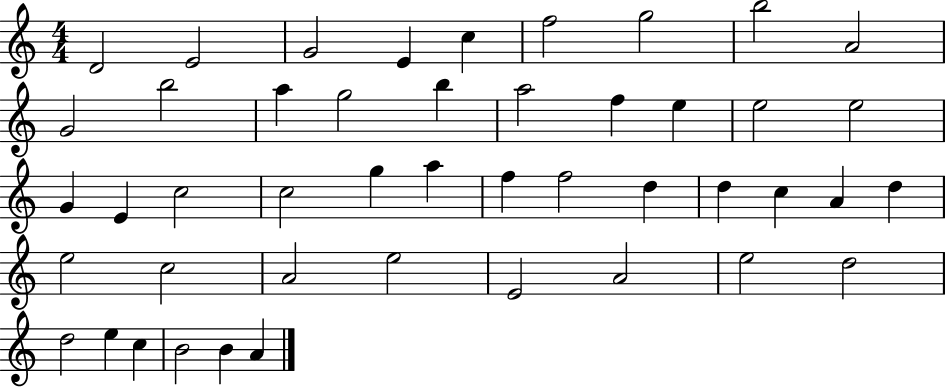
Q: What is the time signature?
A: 4/4